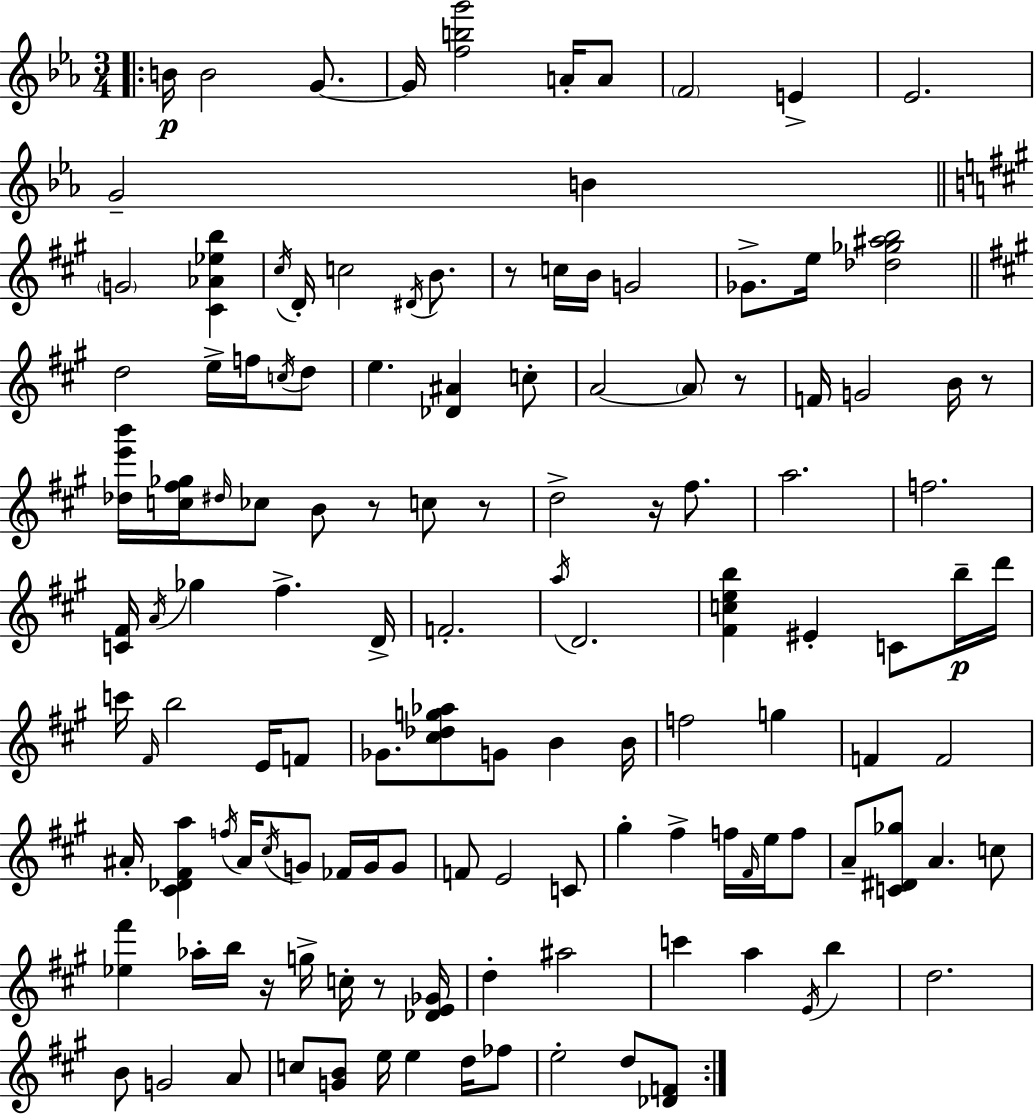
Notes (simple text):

B4/s B4/h G4/e. G4/s [F5,B5,G6]/h A4/s A4/e F4/h E4/q Eb4/h. G4/h B4/q G4/h [C#4,Ab4,Eb5,B5]/q {C#5/s} D4/s C5/h {D#4/s} B4/e. R/e C5/s B4/s G4/h Gb4/e. E5/s [Db5,Gb5,A#5,B5]/h D5/h E5/s F5/s {C5/s} D5/e E5/q. [Db4,A#4]/q C5/e A4/h A4/e R/e F4/s G4/h B4/s R/e [Db5,E6,B6]/s [C5,F#5,Gb5]/s {D#5/s} Cb5/e B4/e R/e C5/e R/e D5/h R/s F#5/e. A5/h. F5/h. [C4,F#4]/s {A4/s} Gb5/q F#5/q. D4/s F4/h. {A5/s} D4/h. [F#4,C5,E5,B5]/q E#4/q C4/e B5/s D6/s C6/s {F#4/s} B5/h E4/s F4/e Gb4/e. [C#5,Db5,G5,Ab5]/e G4/e B4/q B4/s F5/h G5/q F4/q F4/h A#4/s [C#4,Db4,F#4,A5]/q {F5/s} A#4/s {C#5/s} G4/e Fb4/s G4/s G4/e F4/e E4/h C4/e G#5/q F#5/q F5/s {F#4/s} E5/s F5/e A4/e [C4,D#4,Gb5]/e A4/q. C5/e [Eb5,F#6]/q Ab5/s B5/s R/s G5/s C5/s R/e [Db4,E4,Gb4]/s D5/q A#5/h C6/q A5/q {E4/s} B5/q D5/h. B4/e G4/h A4/e C5/e [G4,B4]/e E5/s E5/q D5/s Fb5/e E5/h D5/e [Db4,F4]/e